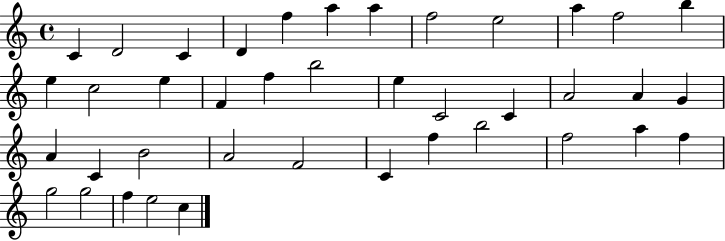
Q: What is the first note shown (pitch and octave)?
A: C4